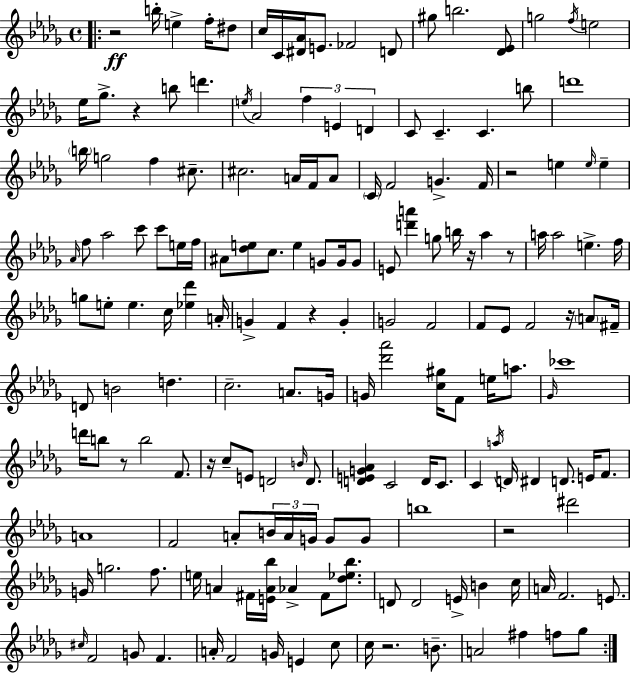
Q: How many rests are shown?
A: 11